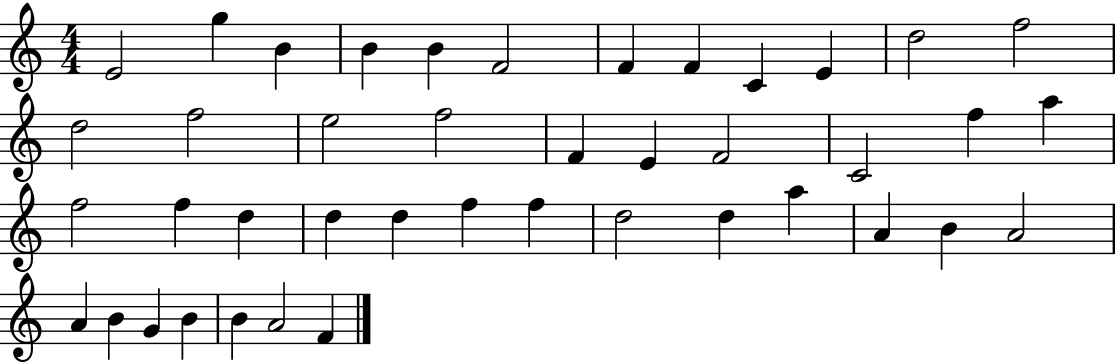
E4/h G5/q B4/q B4/q B4/q F4/h F4/q F4/q C4/q E4/q D5/h F5/h D5/h F5/h E5/h F5/h F4/q E4/q F4/h C4/h F5/q A5/q F5/h F5/q D5/q D5/q D5/q F5/q F5/q D5/h D5/q A5/q A4/q B4/q A4/h A4/q B4/q G4/q B4/q B4/q A4/h F4/q